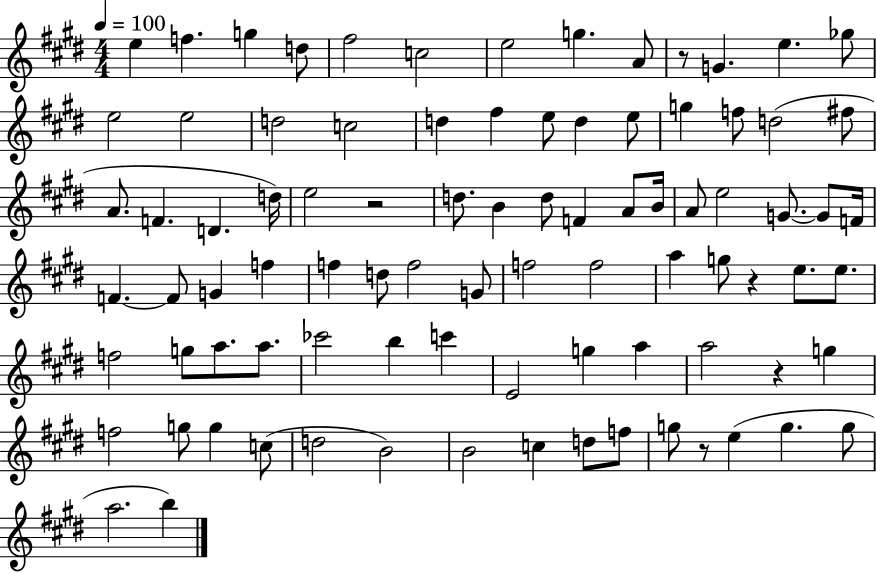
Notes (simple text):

E5/q F5/q. G5/q D5/e F#5/h C5/h E5/h G5/q. A4/e R/e G4/q. E5/q. Gb5/e E5/h E5/h D5/h C5/h D5/q F#5/q E5/e D5/q E5/e G5/q F5/e D5/h F#5/e A4/e. F4/q. D4/q. D5/s E5/h R/h D5/e. B4/q D5/e F4/q A4/e B4/s A4/e E5/h G4/e. G4/e F4/s F4/q. F4/e G4/q F5/q F5/q D5/e F5/h G4/e F5/h F5/h A5/q G5/e R/q E5/e. E5/e. F5/h G5/e A5/e. A5/e. Cb6/h B5/q C6/q E4/h G5/q A5/q A5/h R/q G5/q F5/h G5/e G5/q C5/e D5/h B4/h B4/h C5/q D5/e F5/e G5/e R/e E5/q G5/q. G5/e A5/h. B5/q